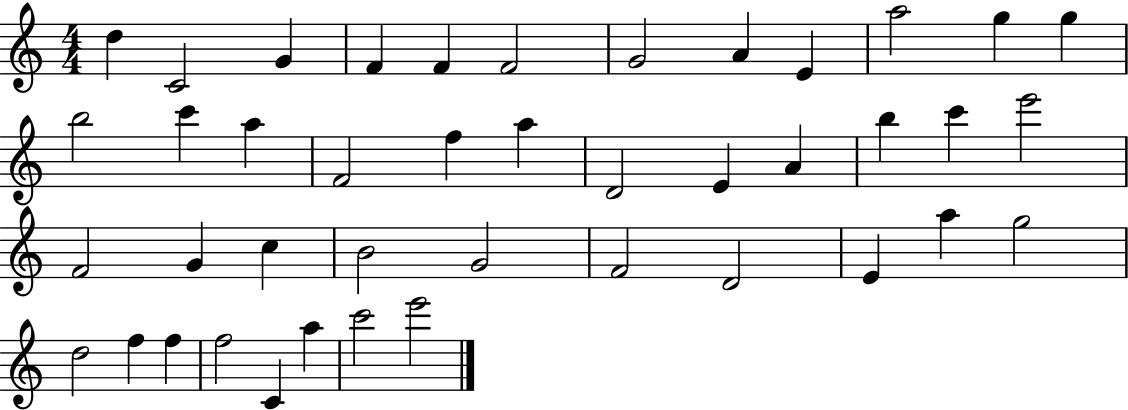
{
  \clef treble
  \numericTimeSignature
  \time 4/4
  \key c \major
  d''4 c'2 g'4 | f'4 f'4 f'2 | g'2 a'4 e'4 | a''2 g''4 g''4 | \break b''2 c'''4 a''4 | f'2 f''4 a''4 | d'2 e'4 a'4 | b''4 c'''4 e'''2 | \break f'2 g'4 c''4 | b'2 g'2 | f'2 d'2 | e'4 a''4 g''2 | \break d''2 f''4 f''4 | f''2 c'4 a''4 | c'''2 e'''2 | \bar "|."
}